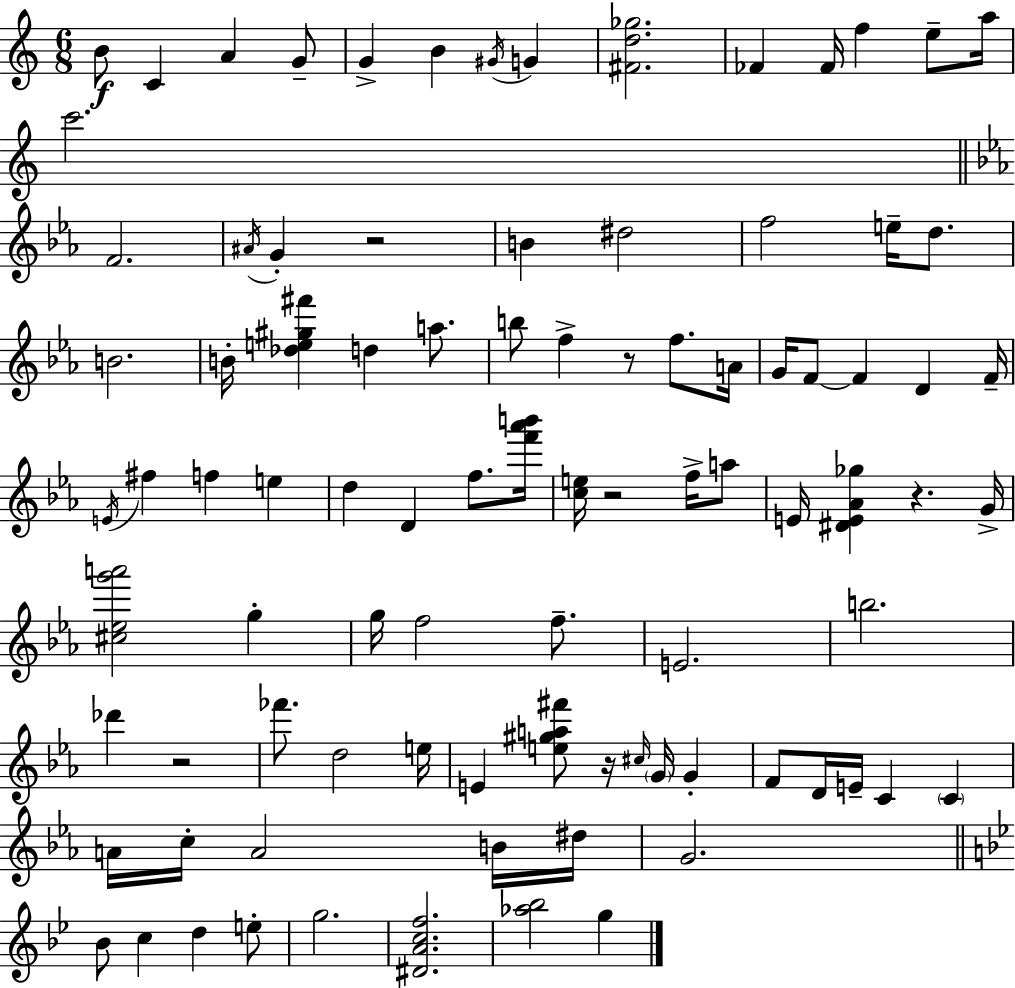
X:1
T:
M:6/8
L:1/8
K:C
!f!B C2 A2 !tenuto!G | !accent!G2 B2 {/^G/2} =G2 | [^Fd_g]6 | _F2 _F/2 =f2 !tenuto!e a/2 |
c'6 ||
K:Cm
F6 | {/^A/2} .G2 z4 | =B2 ^d4 | f4 !tenuto!=e/2 d3/2 |
=B6 | .=B/2 [_d=e^g^f']2 =d2 =a3/2 | =b !accent!f2 z f3/2 =A/2 | G/2 F- F2 D2 !tenuto!F/2 |
{/=E/2} ^f2 =f2 =e2 | d2 D2 f3/2 [f'a'=b']/2 | [c=e]/2 z4 !accent!f/2 =a | =E/2 [^D=EA_g]2 z3 !accent!=G/2 |
[^ceg'=a']4 .g2 | g/2 f4 !tenuto!f3/2 | =E6 | =b6 |
_d'2 z4 | _f'3/2 d4 =e/2 | =E2 [=e^g=a^f'] z/2 {^c/2} =G/2 .=G2 | F D/2 !tenuto!=E/2 C2 C2 |
=A/2 .c/2 =A4 =B/2 ^d/2 | G6 ||
K:Gm
B c2 d2 .=e | g6 | [^DAcf]6 | [_ab]4 g2 |]